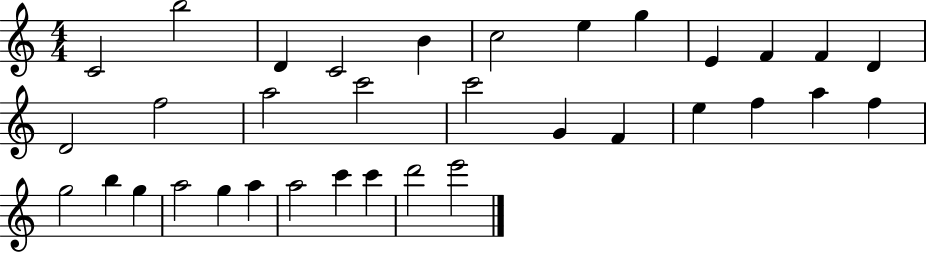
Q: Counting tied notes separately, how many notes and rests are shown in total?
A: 34